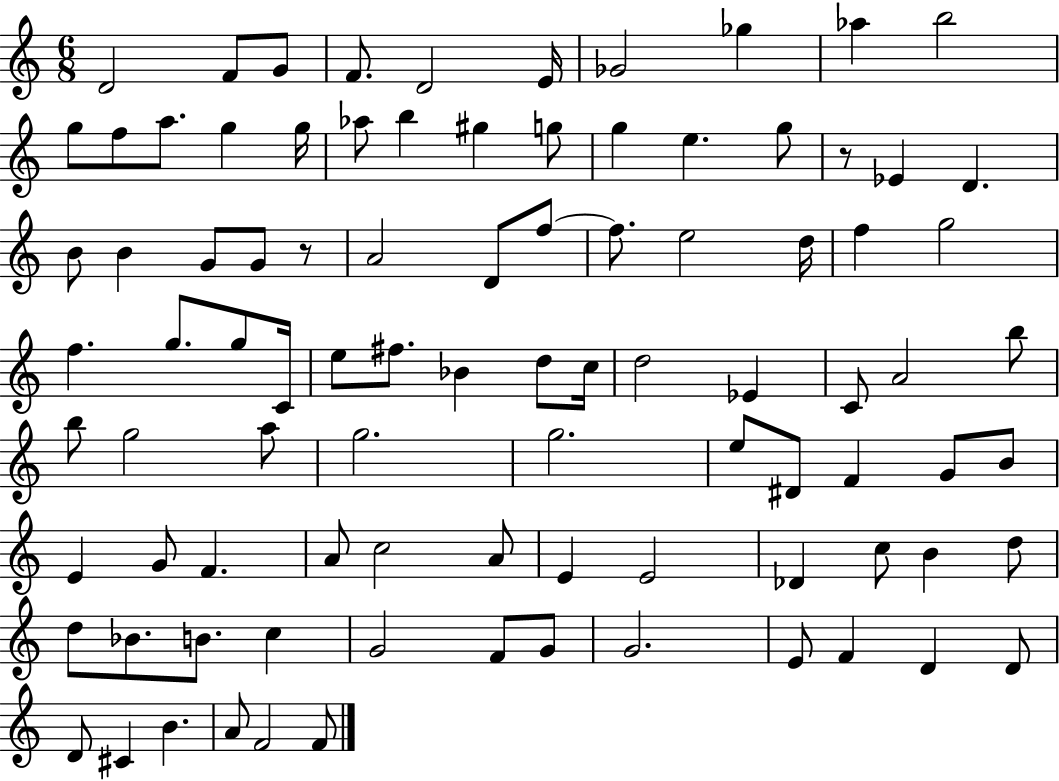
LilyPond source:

{
  \clef treble
  \numericTimeSignature
  \time 6/8
  \key c \major
  d'2 f'8 g'8 | f'8. d'2 e'16 | ges'2 ges''4 | aes''4 b''2 | \break g''8 f''8 a''8. g''4 g''16 | aes''8 b''4 gis''4 g''8 | g''4 e''4. g''8 | r8 ees'4 d'4. | \break b'8 b'4 g'8 g'8 r8 | a'2 d'8 f''8~ | f''8. e''2 d''16 | f''4 g''2 | \break f''4. g''8. g''8 c'16 | e''8 fis''8. bes'4 d''8 c''16 | d''2 ees'4 | c'8 a'2 b''8 | \break b''8 g''2 a''8 | g''2. | g''2. | e''8 dis'8 f'4 g'8 b'8 | \break e'4 g'8 f'4. | a'8 c''2 a'8 | e'4 e'2 | des'4 c''8 b'4 d''8 | \break d''8 bes'8. b'8. c''4 | g'2 f'8 g'8 | g'2. | e'8 f'4 d'4 d'8 | \break d'8 cis'4 b'4. | a'8 f'2 f'8 | \bar "|."
}